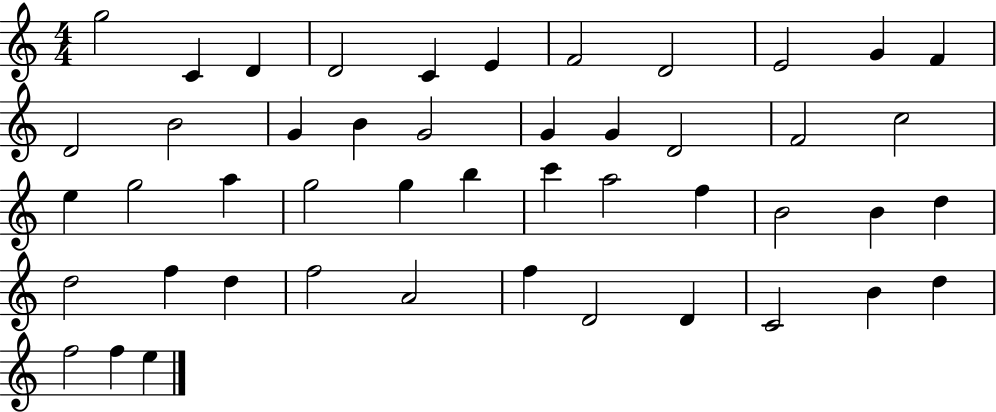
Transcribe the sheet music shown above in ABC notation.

X:1
T:
M:4/4
L:1/8
K:C
g4 C2 D2 | D4 C2 E2 | F4 D4 | E4 G2 F2 |
D4 B4 | G2 B2 G4 | G2 G2 D4 | F4 c4 |
e2 g4 a2 | g4 g2 b2 | c'2 a4 f2 | B4 B2 d2 |
d4 f2 d2 | f4 A4 | f2 D4 D2 | C4 B2 d2 |
f4 f2 e2 |]